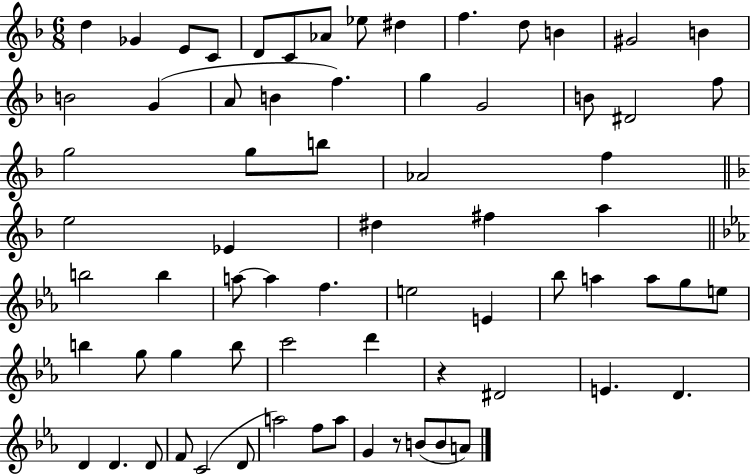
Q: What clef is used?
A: treble